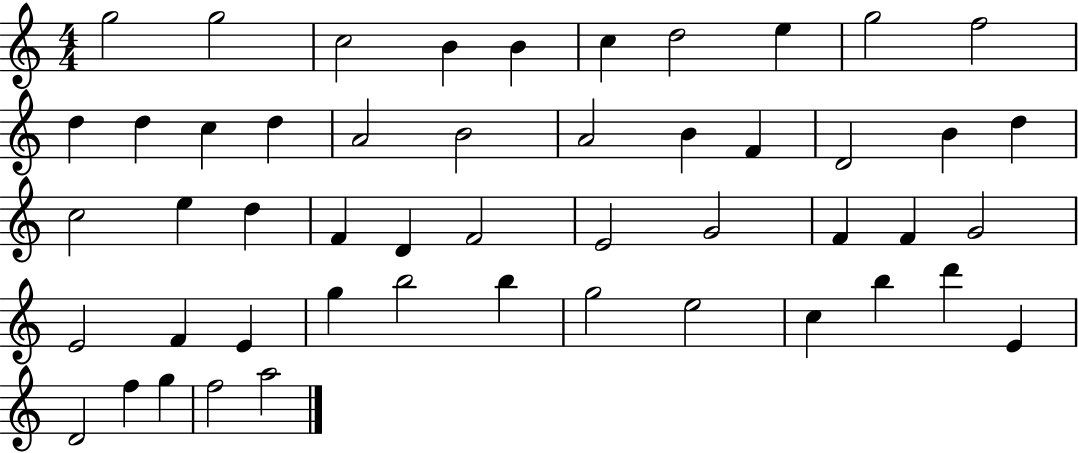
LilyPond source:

{
  \clef treble
  \numericTimeSignature
  \time 4/4
  \key c \major
  g''2 g''2 | c''2 b'4 b'4 | c''4 d''2 e''4 | g''2 f''2 | \break d''4 d''4 c''4 d''4 | a'2 b'2 | a'2 b'4 f'4 | d'2 b'4 d''4 | \break c''2 e''4 d''4 | f'4 d'4 f'2 | e'2 g'2 | f'4 f'4 g'2 | \break e'2 f'4 e'4 | g''4 b''2 b''4 | g''2 e''2 | c''4 b''4 d'''4 e'4 | \break d'2 f''4 g''4 | f''2 a''2 | \bar "|."
}